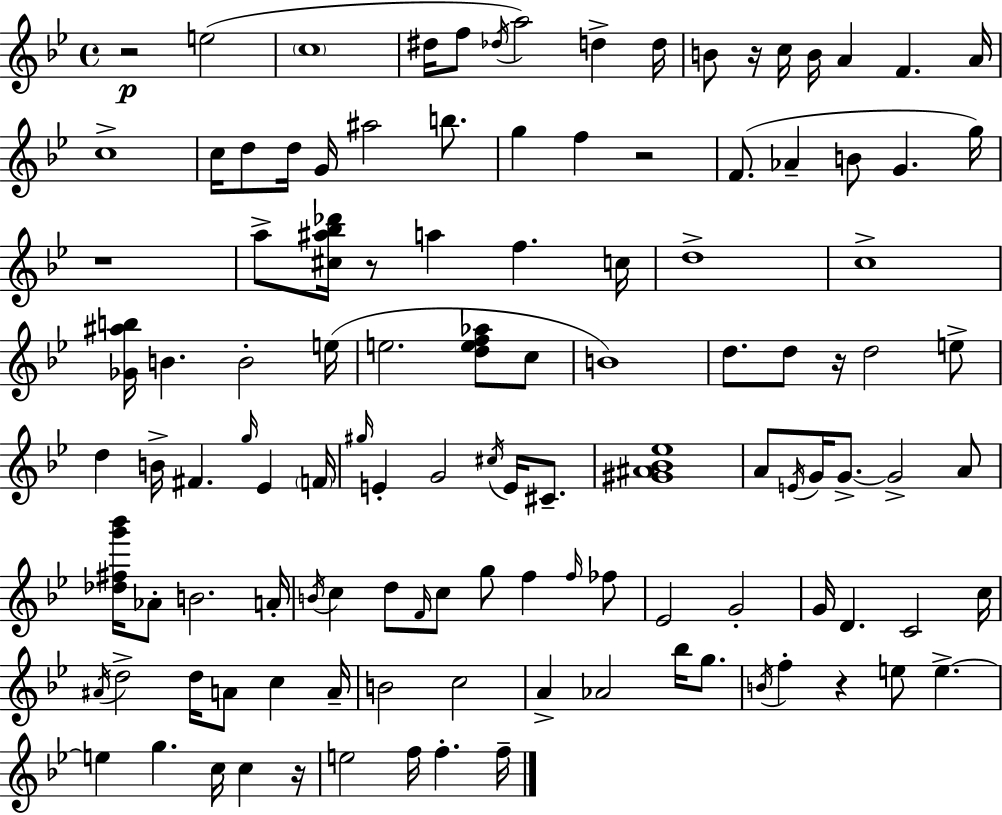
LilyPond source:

{
  \clef treble
  \time 4/4
  \defaultTimeSignature
  \key g \minor
  r2\p e''2( | \parenthesize c''1 | dis''16 f''8 \acciaccatura { des''16 }) a''2 d''4-> d''16 | b'8 r16 c''16 b'16 a'4 f'4. a'16 | \break c''1-> | c''16 d''8 d''16 g'16 ais''2 b''8. | g''4 f''4 r2 | f'8.( aes'4-- b'8 g'4. g''16) | \break r1 | a''8-> <cis'' ais'' bes'' des'''>16 r8 a''4 f''4. c''16 | d''1-> | c''1-> | \break <ges' ais'' b''>16 b'4. b'2-. e''16( | e''2. <d'' e'' f'' aes''>8 c''8 | b'1) | d''8. d''8 r16 d''2 e''8-> | \break d''4 b'16-> fis'4. \grace { g''16 } ees'4 \parenthesize f'16 | \grace { gis''16 } e'4-. g'2 \acciaccatura { cis''16 } e'16 cis'8.-- | <gis' ais' bes' ees''>1 | a'8 \acciaccatura { e'16 } g'16 g'8.->~ g'2-> a'8 | \break <des'' fis'' g''' bes'''>16 aes'8-. b'2. a'16-. | \acciaccatura { b'16 } c''4 d''8 \grace { f'16 } c''8 g''8 f''4 \grace { f''16 } fes''8 | ees'2 g'2-. | g'16 d'4. c'2 c''16 | \break \acciaccatura { ais'16 } d''2-> d''16 a'8 c''4 a'16-- | b'2 c''2 | a'4-> aes'2 bes''16 g''8. | \acciaccatura { b'16 } f''4-. r4 e''8 e''4.->~ | \break e''4 g''4. c''16 c''4 r16 | e''2 f''16 f''4.-. f''16-- | \bar "|."
}